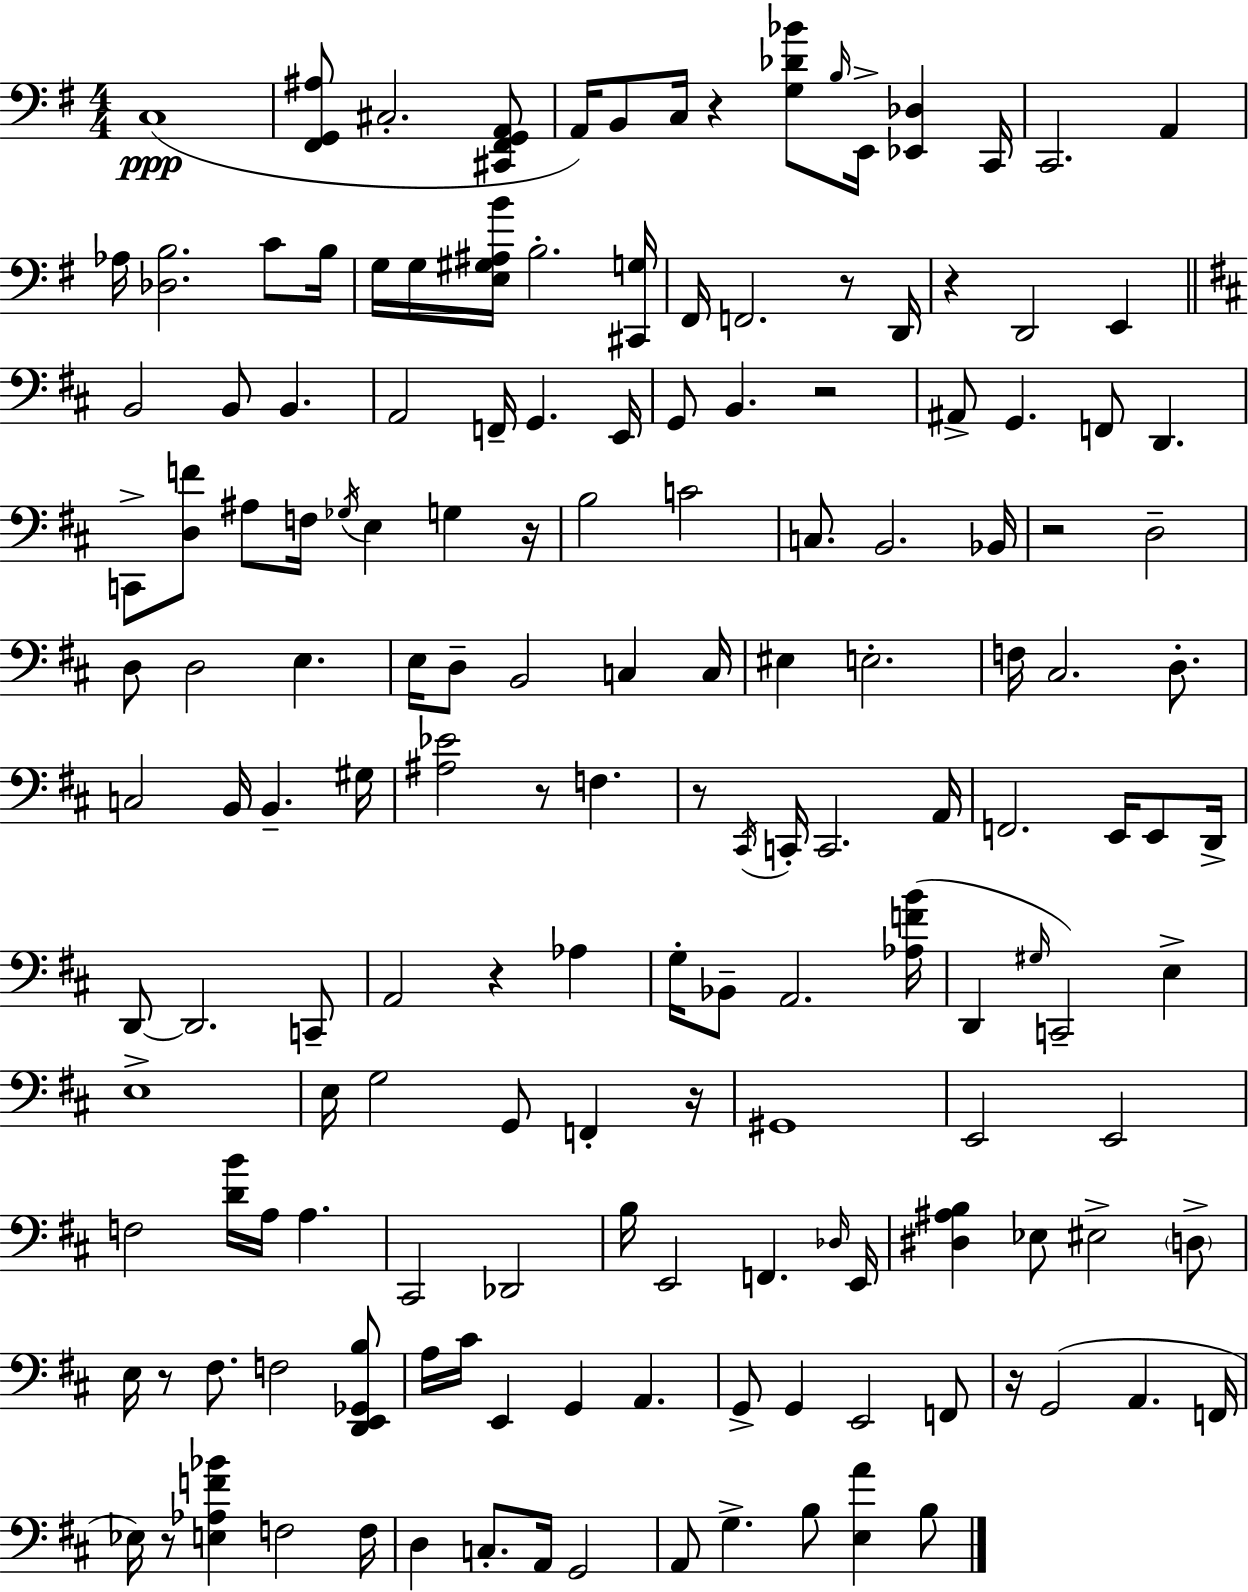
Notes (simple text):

C3/w [F#2,G2,A#3]/e C#3/h. [C#2,F#2,G2,A2]/e A2/s B2/e C3/s R/q [G3,Db4,Bb4]/e {B3/s} E2/s [Eb2,Db3]/q C2/s C2/h. A2/q Ab3/s [Db3,B3]/h. C4/e B3/s G3/s G3/s [E3,G#3,A#3,B4]/s B3/h. [C#2,G3]/s F#2/s F2/h. R/e D2/s R/q D2/h E2/q B2/h B2/e B2/q. A2/h F2/s G2/q. E2/s G2/e B2/q. R/h A#2/e G2/q. F2/e D2/q. C2/e [D3,F4]/e A#3/e F3/s {Gb3/s} E3/q G3/q R/s B3/h C4/h C3/e. B2/h. Bb2/s R/h D3/h D3/e D3/h E3/q. E3/s D3/e B2/h C3/q C3/s E#3/q E3/h. F3/s C#3/h. D3/e. C3/h B2/s B2/q. G#3/s [A#3,Eb4]/h R/e F3/q. R/e {C#2/s} C2/s C2/h. A2/s F2/h. E2/s E2/e D2/s D2/e D2/h. C2/e A2/h R/q Ab3/q G3/s Bb2/e A2/h. [Ab3,F4,B4]/s D2/q {G#3/s} C2/h E3/q E3/w E3/s G3/h G2/e F2/q R/s G#2/w E2/h E2/h F3/h [D4,B4]/s A3/s A3/q. C#2/h Db2/h B3/s E2/h F2/q. {Db3/s} E2/s [D#3,A#3,B3]/q Eb3/e E#3/h D3/e E3/s R/e F#3/e. F3/h [D2,E2,Gb2,B3]/e A3/s C#4/s E2/q G2/q A2/q. G2/e G2/q E2/h F2/e R/s G2/h A2/q. F2/s Eb3/s R/e [E3,Ab3,F4,Bb4]/q F3/h F3/s D3/q C3/e. A2/s G2/h A2/e G3/q. B3/e [E3,A4]/q B3/e